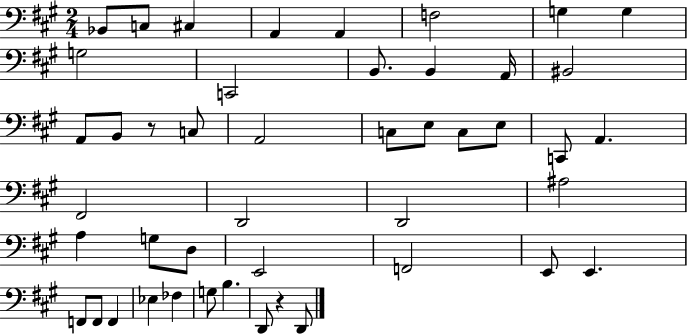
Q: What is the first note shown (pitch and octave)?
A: Bb2